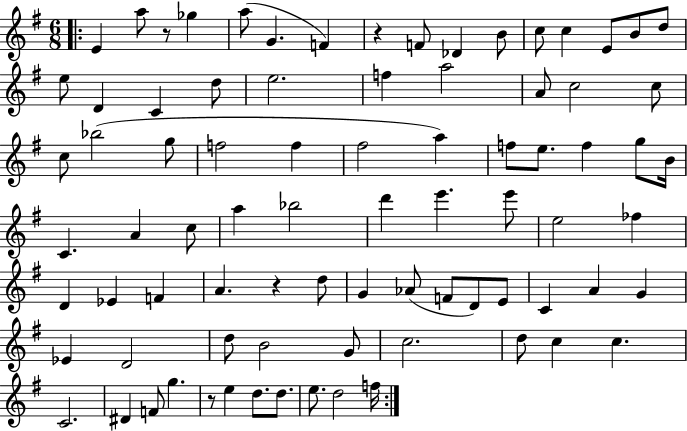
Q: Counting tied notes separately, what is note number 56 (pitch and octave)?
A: E4